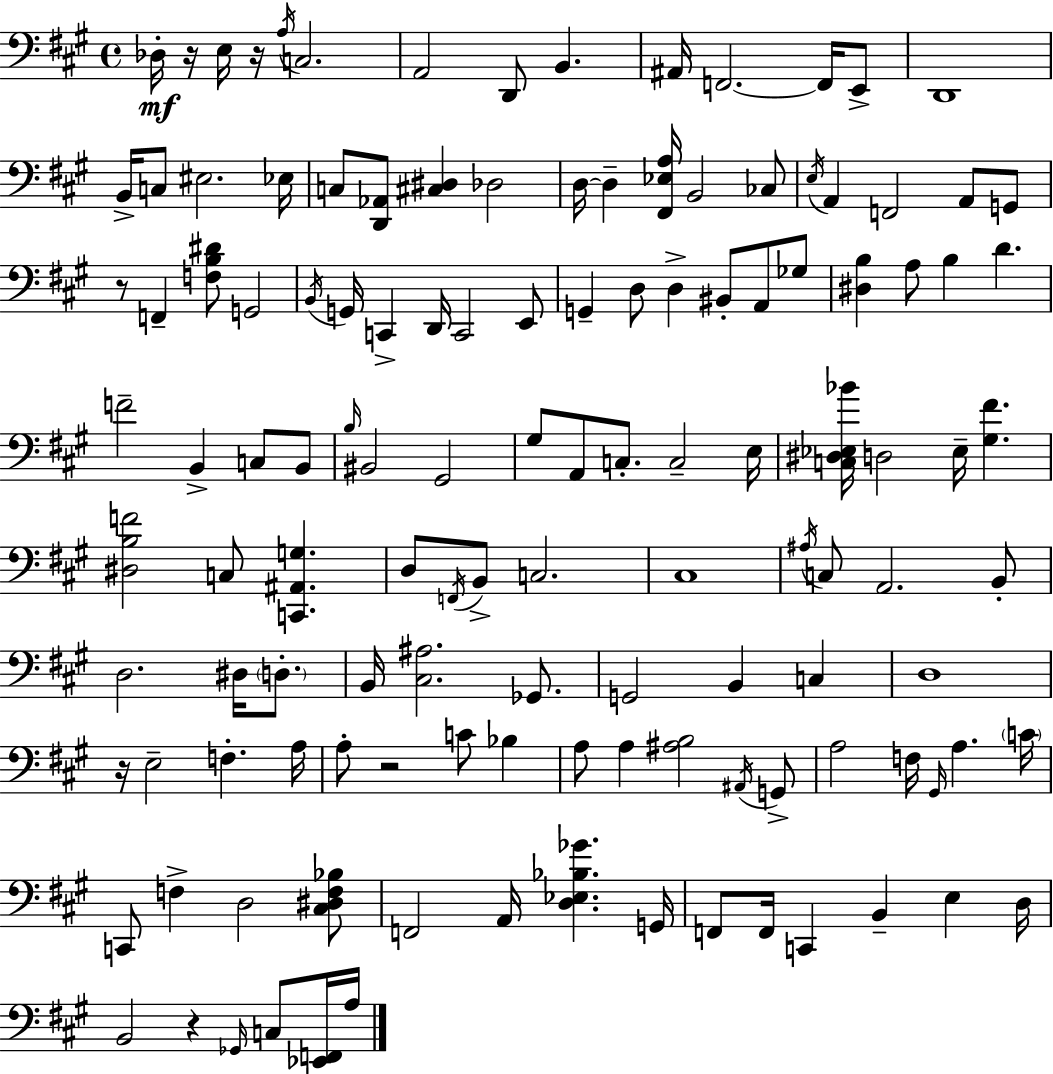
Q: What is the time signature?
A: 4/4